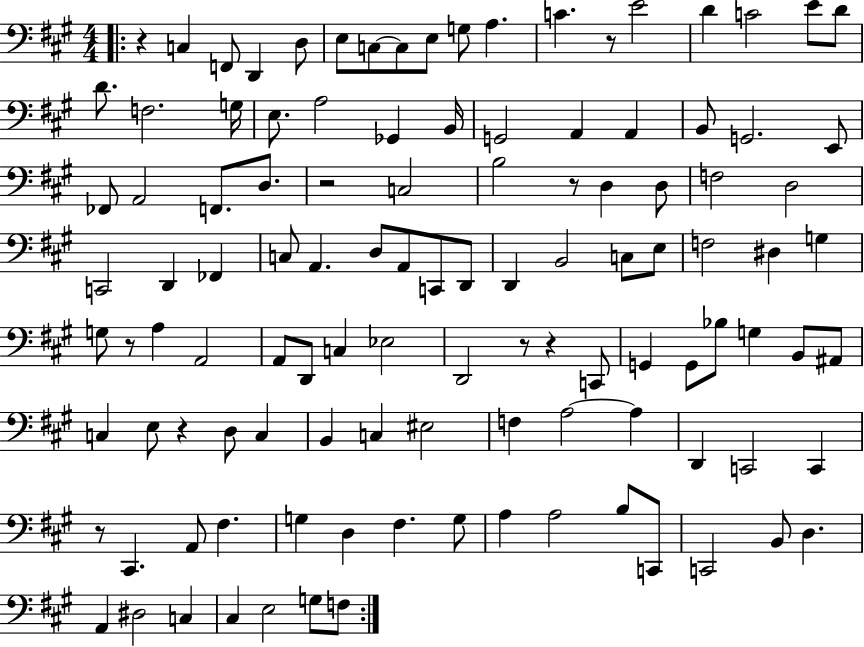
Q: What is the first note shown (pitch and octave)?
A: C3